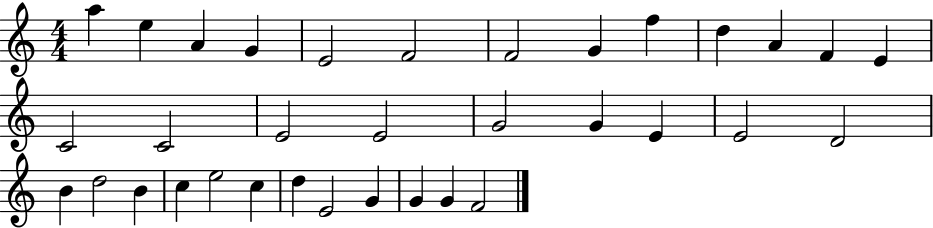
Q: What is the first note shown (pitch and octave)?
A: A5